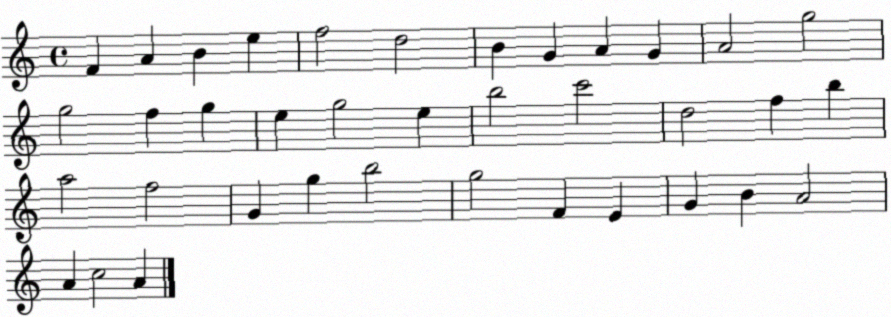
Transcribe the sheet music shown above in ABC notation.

X:1
T:
M:C
L:1/8
K:C
F2 A2 B2 e2 | f4 d4 | B2 G2 A2 G2 | A4 g4 |
g4 f2 g2 | e2 g4 e2 | b4 c'4 | d4 f2 b2 |
a4 f4 | G2 g2 b4 | g4 F2 E2 | G2 B2 A4 |
A2 c4 A2 |]